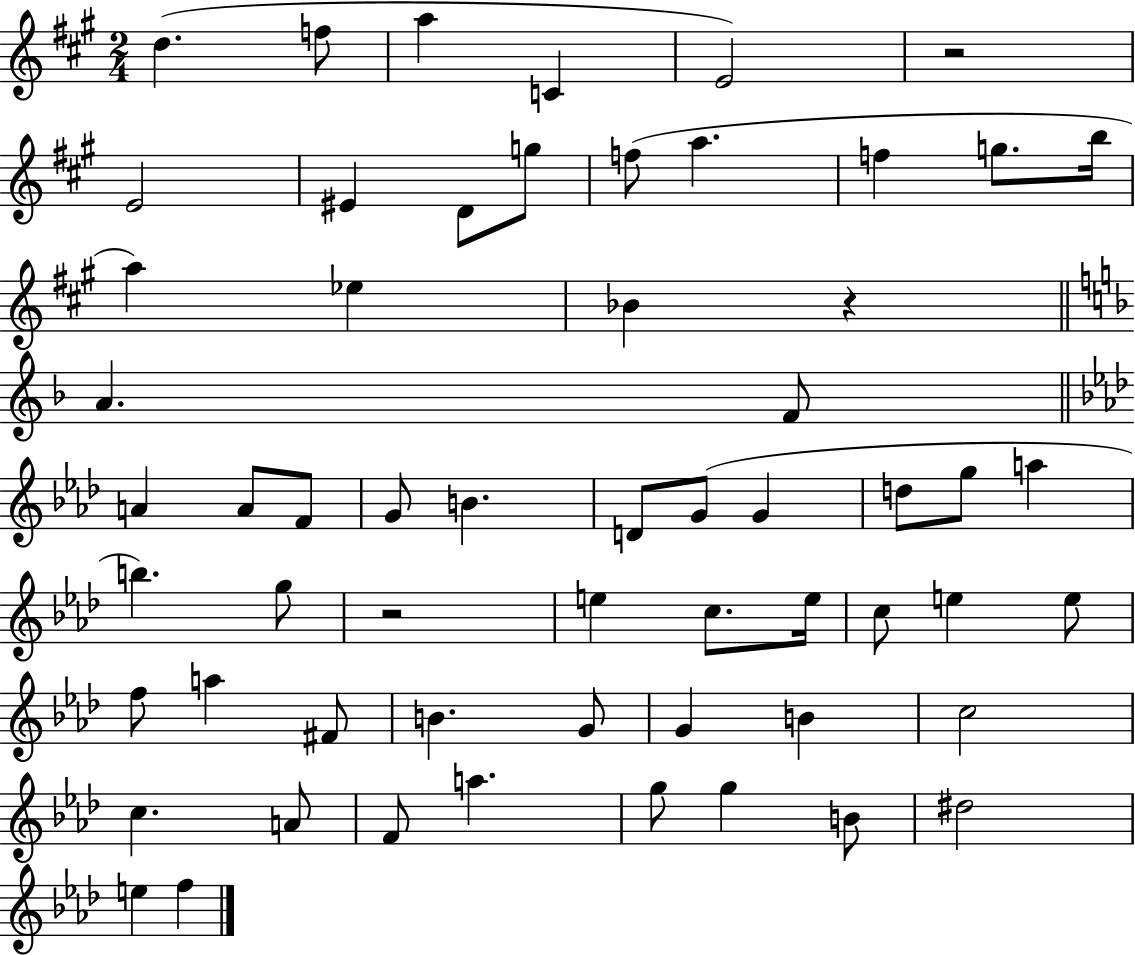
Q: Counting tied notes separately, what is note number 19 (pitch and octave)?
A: F4